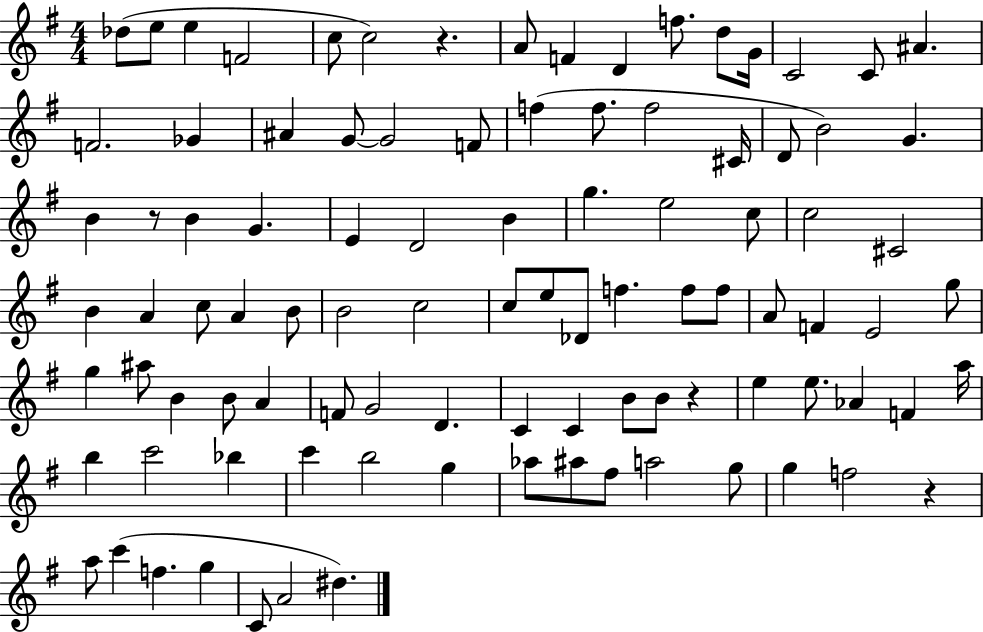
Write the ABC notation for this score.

X:1
T:
M:4/4
L:1/8
K:G
(_d e e2 =F4 | c c4) z3 | A =F2 D2 =f3/2 d G/2 | C4 C ^A3 |
=F6 _G2 | ^A2 G- G4 =F | (=f2 =f3/2 =f4 ^C/2 | D B4) G3 |
B2 z B2 G3 | E2 D4 B2 | g3 e4 c | c4 ^C4 |
B2 A2 c A2 B | B4 c4 | c e _D =f3 =f =f | A =F2 E4 g |
g2 ^a B2 B =A2 | =F G4 D3 | C2 C2 B B z2 | e2 e3/2 _A2 =F2 =a/2 |
b2 c'4 _b2 | c'2 b4 g2 | _a ^a f =a4 g | g2 =f4 z2 |
a (c'2 =f3 g2 | C A4 ^d3) |]